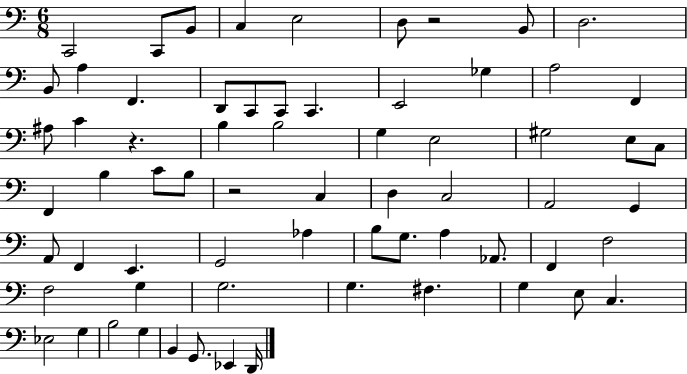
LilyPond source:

{
  \clef bass
  \numericTimeSignature
  \time 6/8
  \key c \major
  c,2 c,8 b,8 | c4 e2 | d8 r2 b,8 | d2. | \break b,8 a4 f,4. | d,8 c,8 c,8 c,4. | e,2 ges4 | a2 f,4 | \break ais8 c'4 r4. | b4 b2 | g4 e2 | gis2 e8 c8 | \break f,4 b4 c'8 b8 | r2 c4 | d4 c2 | a,2 g,4 | \break a,8 f,4 e,4. | g,2 aes4 | b8 g8. a4 aes,8. | f,4 f2 | \break f2 g4 | g2. | g4. fis4. | g4 e8 c4. | \break ees2 g4 | b2 g4 | b,4 g,8. ees,4 d,16 | \bar "|."
}